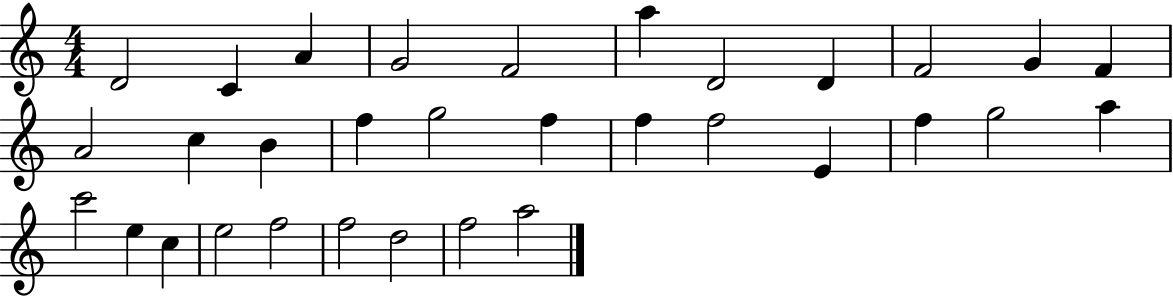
D4/h C4/q A4/q G4/h F4/h A5/q D4/h D4/q F4/h G4/q F4/q A4/h C5/q B4/q F5/q G5/h F5/q F5/q F5/h E4/q F5/q G5/h A5/q C6/h E5/q C5/q E5/h F5/h F5/h D5/h F5/h A5/h